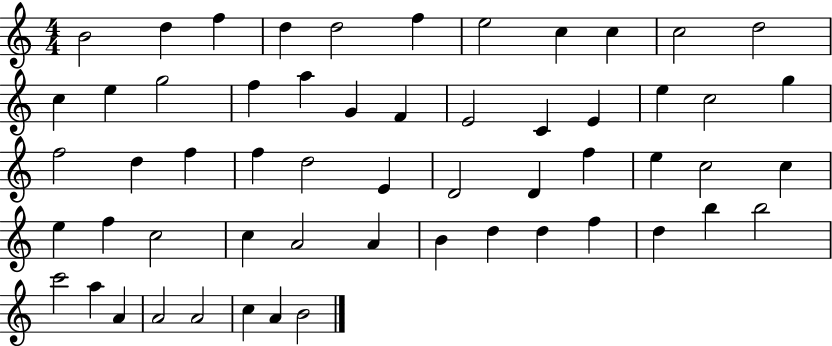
B4/h D5/q F5/q D5/q D5/h F5/q E5/h C5/q C5/q C5/h D5/h C5/q E5/q G5/h F5/q A5/q G4/q F4/q E4/h C4/q E4/q E5/q C5/h G5/q F5/h D5/q F5/q F5/q D5/h E4/q D4/h D4/q F5/q E5/q C5/h C5/q E5/q F5/q C5/h C5/q A4/h A4/q B4/q D5/q D5/q F5/q D5/q B5/q B5/h C6/h A5/q A4/q A4/h A4/h C5/q A4/q B4/h